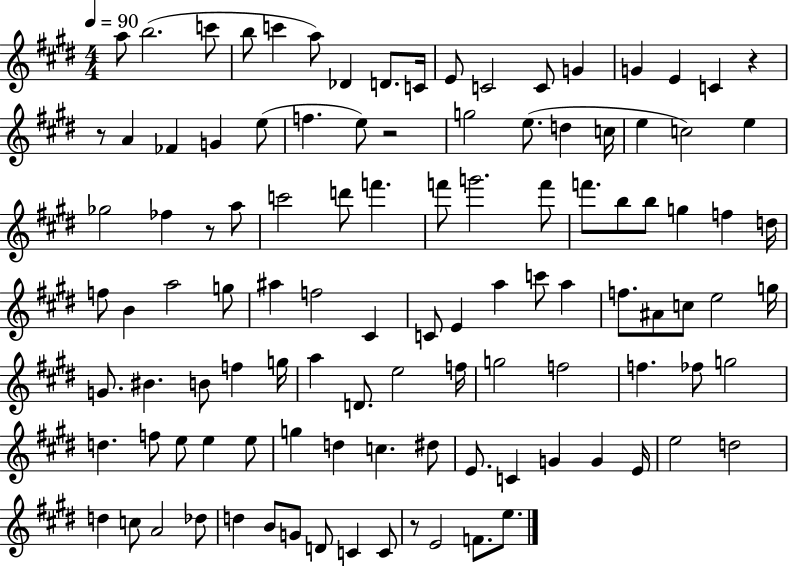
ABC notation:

X:1
T:
M:4/4
L:1/8
Q:1/4=90
K:E
a (b6 =c' | b =c'2 a) _D2 =D3/2 =C/2 | E =C4 =C =G2 | =G2 E2 =C2 z2 |
z A2 _F2 =G2 (e | =f3 e) z4 | =g4 (e3/2 =d2 =c/2 | e2 =c4) e2 |
_g4 _f2 z a | =c'4 =d' =f'3 | =f' =g'6 =f' | =f'3/2 b b =g2 =f2 =d/2 |
=f B2 a4 =g | ^a2 =f4 C2 | =C E2 a2 =c' a2 | =f3/2 ^A =c e4 =g/2 |
=G3/2 ^B3 =B =f2 =g/2 | a2 =D3/2 e4 =f/2 | =g4 =f4 | =f3 _f =g4 |
=d3 =f e e2 e | =g2 =d2 =c3 ^d | E3/2 =C2 =G2 =G2 E/2 | e4 =d4 |
=d2 =c A4 _d | =d2 B =G =D =C2 =C | z E4 =F3/2 e3/2 |]